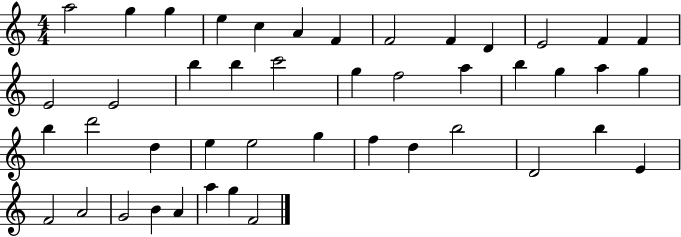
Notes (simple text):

A5/h G5/q G5/q E5/q C5/q A4/q F4/q F4/h F4/q D4/q E4/h F4/q F4/q E4/h E4/h B5/q B5/q C6/h G5/q F5/h A5/q B5/q G5/q A5/q G5/q B5/q D6/h D5/q E5/q E5/h G5/q F5/q D5/q B5/h D4/h B5/q E4/q F4/h A4/h G4/h B4/q A4/q A5/q G5/q F4/h